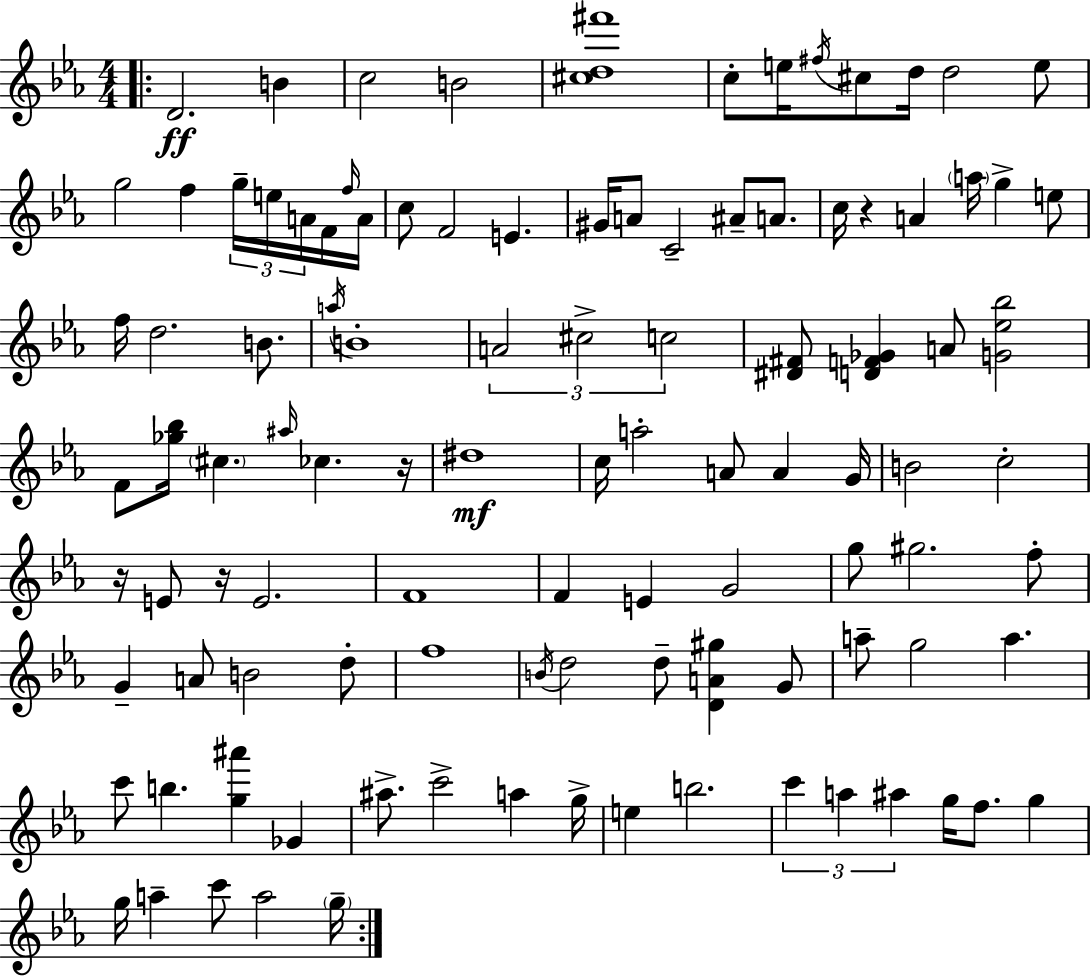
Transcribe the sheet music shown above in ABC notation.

X:1
T:
M:4/4
L:1/8
K:Eb
|: !ff!D6 =B2 | c4 =B4 | [^cd^f']8 | .c =e/2 {/^f/2} ^c d/2 d4 =e |
g4 f2 (3!tenuto!g/2 =e/2 =A/2 F/2 {f/2} =A/2 | c F4 =E3 | ^G/2 =A !tenuto!C4 !tenuto!^A =A3/2 | c/2 z2 =A2 =a/2 !accent!g2 =e |
f/2 d6 =B3/2 | {/=a/2} .=B8 | (3=A4 !accent!^c4 =c4 | [^D^F] [=D=F_G]2 =A [=Geb]4 |
F [_gb]/2 ^c3 {^a/2} _c3 z/2 | !mf!^d8 | c/2 .=a4 =A =A2 G/2 | =B4 .c4 |
z/2 =E z/2 =E6 | F8 | F2 =E2 G4 | g ^g6 .f |
!tenuto!G2 =A =B4 .d | f8 | {/=B/2} d4 !tenuto!d [D=A^g]2 =G | !tenuto!=a g4 =a3 |
c' =b3 [g^a']2 _G2 | !accent!^a3/2 !accent!c'4 =a2 !accent!g/2 | =e2 =b6 | (3c'2 =a2 ^a2 g/2 f3/2 g2 |
g/2 !tenuto!=a2 c' =a4 !tenuto!g/2 :|